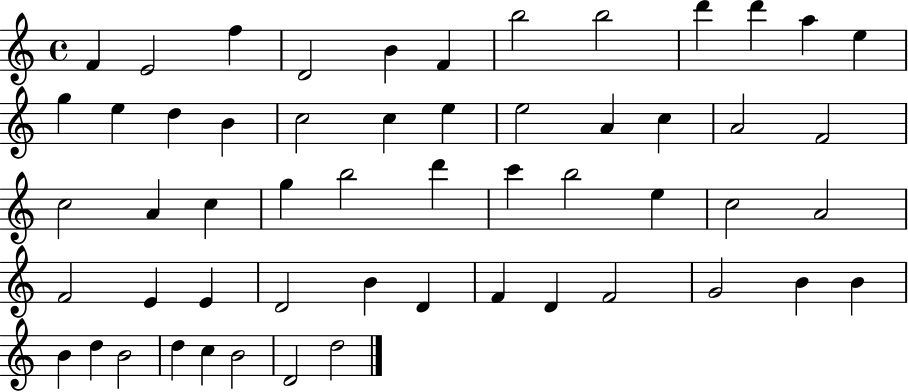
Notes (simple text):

F4/q E4/h F5/q D4/h B4/q F4/q B5/h B5/h D6/q D6/q A5/q E5/q G5/q E5/q D5/q B4/q C5/h C5/q E5/q E5/h A4/q C5/q A4/h F4/h C5/h A4/q C5/q G5/q B5/h D6/q C6/q B5/h E5/q C5/h A4/h F4/h E4/q E4/q D4/h B4/q D4/q F4/q D4/q F4/h G4/h B4/q B4/q B4/q D5/q B4/h D5/q C5/q B4/h D4/h D5/h